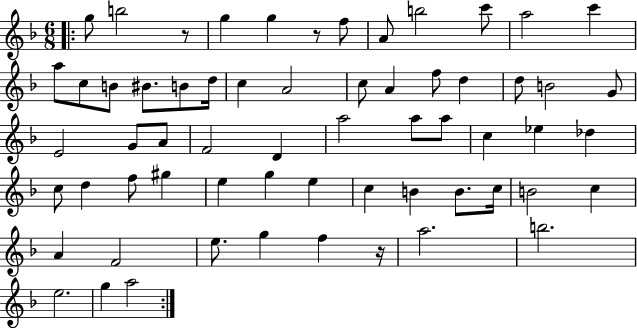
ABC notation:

X:1
T:
M:6/8
L:1/8
K:F
|: g =b4 z | g2 g2 z f | A =b4 c' | a4 c'2 |
a c =B ^B3/2 =B d/2 | c2 A4 | c A2 f d2 | d =B4 G |
E4 G A | F4 D2 | a4 a a | c2 _e2 _d2 |
c d2 f ^g2 | e2 g2 e2 | c2 =B2 =B3/2 c/2 | =B4 c2 |
A2 F4 | e3/2 g2 f2 z/2 | a6 | =b6 |
e6 | g2 a4 :|